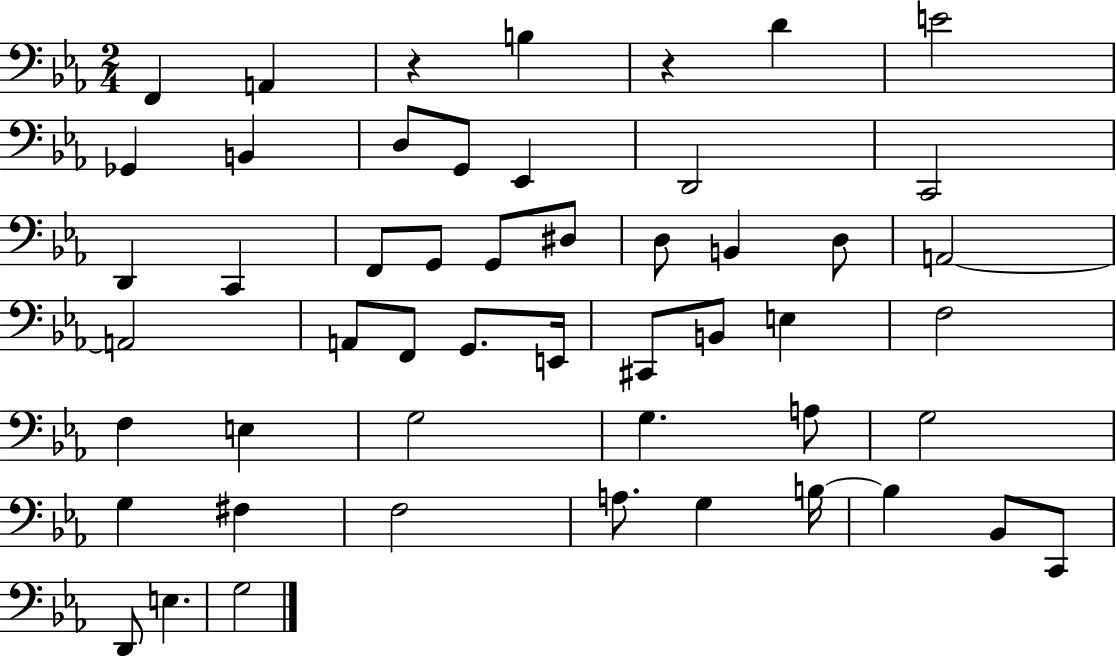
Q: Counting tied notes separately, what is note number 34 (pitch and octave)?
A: G3